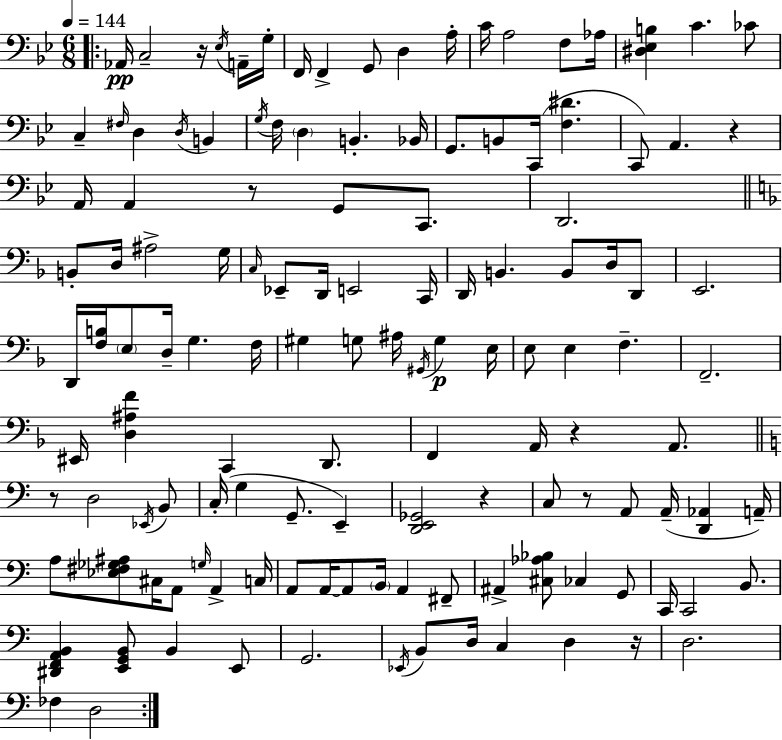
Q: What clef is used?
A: bass